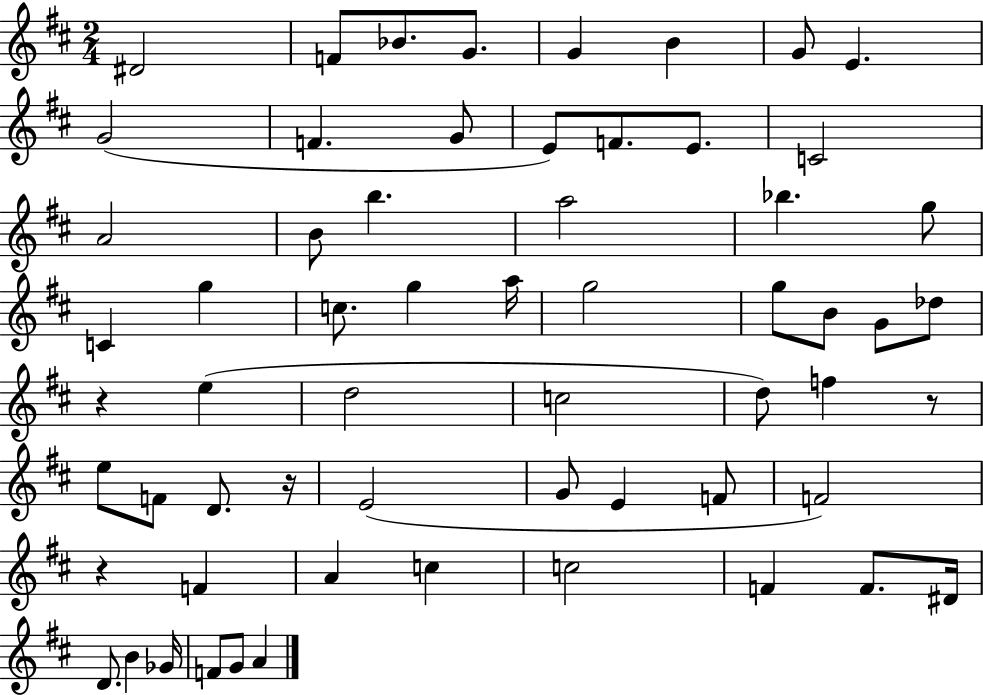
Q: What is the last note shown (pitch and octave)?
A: A4